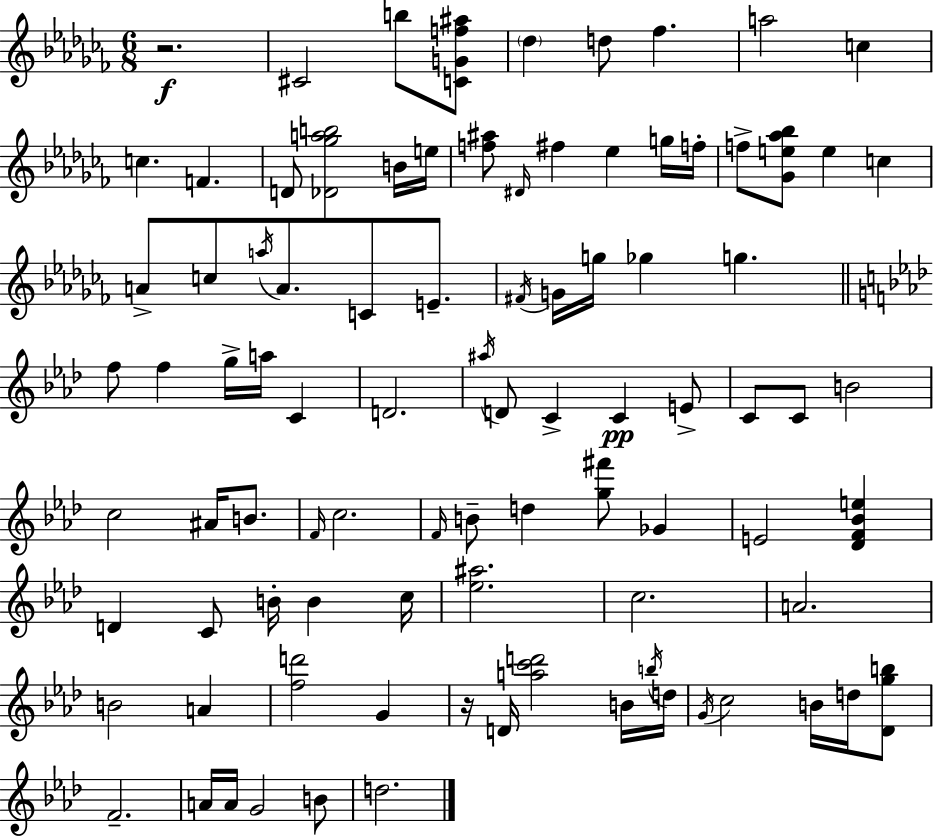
{
  \clef treble
  \numericTimeSignature
  \time 6/8
  \key aes \minor
  r2.\f | cis'2 b''8 <c' g' f'' ais''>8 | \parenthesize des''4 d''8 fes''4. | a''2 c''4 | \break c''4. f'4. | d'8 <des' ges'' a'' b''>2 b'16 e''16 | <f'' ais''>8 \grace { dis'16 } fis''4 ees''4 g''16 f''16-. | f''8-> <ges' e'' aes'' bes''>8 e''4 c''4 | \break a'8-> c''8 \acciaccatura { a''16 } a'8. c'8 e'8.-- | \acciaccatura { fis'16 } g'16 g''16 ges''4 g''4. | \bar "||" \break \key aes \major f''8 f''4 g''16-> a''16 c'4 | d'2. | \acciaccatura { ais''16 } d'8 c'4-> c'4\pp e'8-> | c'8 c'8 b'2 | \break c''2 ais'16 b'8. | \grace { f'16 } c''2. | \grace { f'16 } b'8-- d''4 <g'' fis'''>8 ges'4 | e'2 <des' f' bes' e''>4 | \break d'4 c'8 b'16-. b'4 c''16 | <ees'' ais''>2. | c''2. | a'2. | \break b'2 a'4 | <f'' d'''>2 g'4 | r16 d'16 <a'' c''' d'''>2 b'16 \acciaccatura { b''16 } d''16 | \acciaccatura { g'16 } c''2 b'16 d''16 <des' g'' b''>8 | \break f'2.-- | a'16 a'16 g'2 b'8 | d''2. | \bar "|."
}